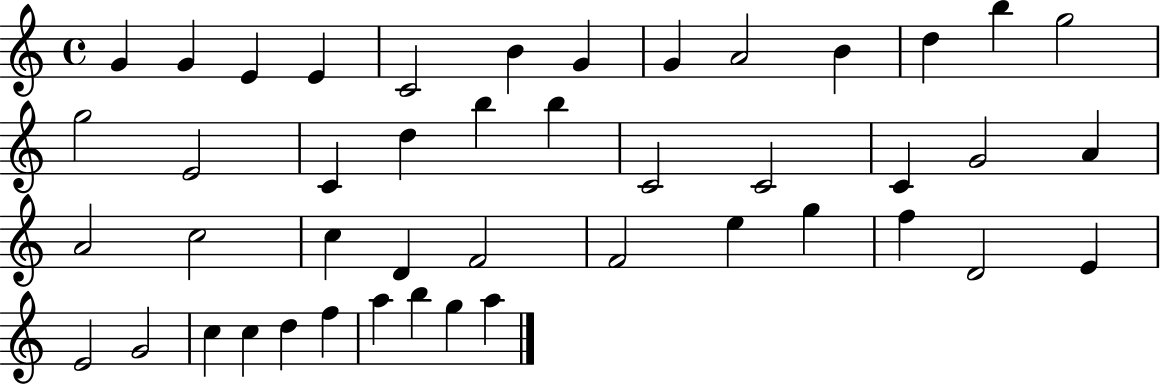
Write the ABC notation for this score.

X:1
T:
M:C
L:1/8
K:C
G2 G2 E2 E2 | C4 B2 G2 | G2 A4 B2 | d2 b2 g4 |
g4 E4 | C2 d2 b2 b2 | C4 C4 | C2 G4 A2 |
A4 c4 | c2 D2 F4 | F4 e2 g2 | f2 D4 E2 |
E4 G4 | c2 c2 d2 f2 | a2 b2 g2 a2 |]